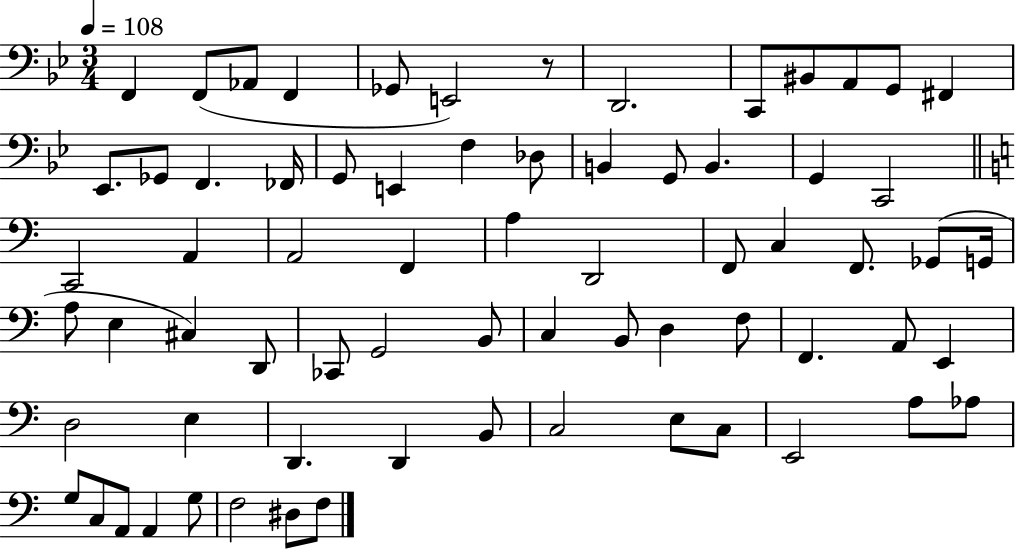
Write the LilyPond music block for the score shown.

{
  \clef bass
  \numericTimeSignature
  \time 3/4
  \key bes \major
  \tempo 4 = 108
  f,4 f,8( aes,8 f,4 | ges,8 e,2) r8 | d,2. | c,8 bis,8 a,8 g,8 fis,4 | \break ees,8. ges,8 f,4. fes,16 | g,8 e,4 f4 des8 | b,4 g,8 b,4. | g,4 c,2 | \break \bar "||" \break \key a \minor c,2 a,4 | a,2 f,4 | a4 d,2 | f,8 c4 f,8. ges,8( g,16 | \break a8 e4 cis4) d,8 | ces,8 g,2 b,8 | c4 b,8 d4 f8 | f,4. a,8 e,4 | \break d2 e4 | d,4. d,4 b,8 | c2 e8 c8 | e,2 a8 aes8 | \break g8 c8 a,8 a,4 g8 | f2 dis8 f8 | \bar "|."
}